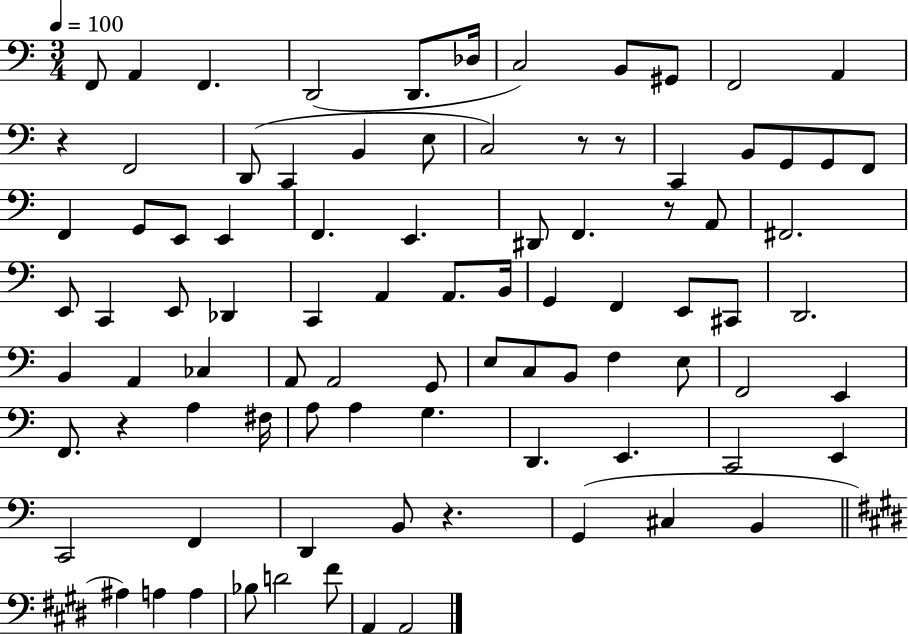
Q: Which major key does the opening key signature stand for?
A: C major